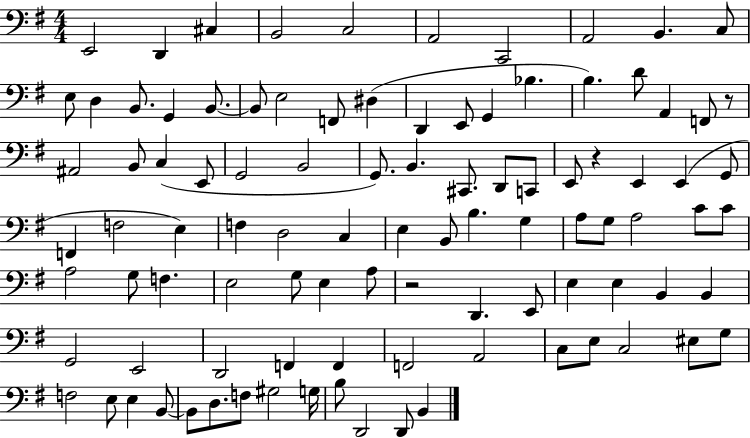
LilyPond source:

{
  \clef bass
  \numericTimeSignature
  \time 4/4
  \key g \major
  e,2 d,4 cis4 | b,2 c2 | a,2 c,2 | a,2 b,4. c8 | \break e8 d4 b,8. g,4 b,8.~ | b,8 e2 f,8 dis4( | d,4 e,8 g,4 bes4. | b4.) d'8 a,4 f,8 r8 | \break ais,2 b,8 c4( e,8 | g,2 b,2 | g,8.) b,4. cis,8. d,8 c,8 | e,8 r4 e,4 e,4( g,8 | \break f,4 f2 e4) | f4 d2 c4 | e4 b,8 b4. g4 | a8 g8 a2 c'8 c'8 | \break a2 g8 f4. | e2 g8 e4 a8 | r2 d,4. e,8 | e4 e4 b,4 b,4 | \break g,2 e,2 | d,2 f,4 f,4 | f,2 a,2 | c8 e8 c2 eis8 g8 | \break f2 e8 e4 b,8~ | b,8 d8. f8 gis2 g16 | b8 d,2 d,8 b,4 | \bar "|."
}